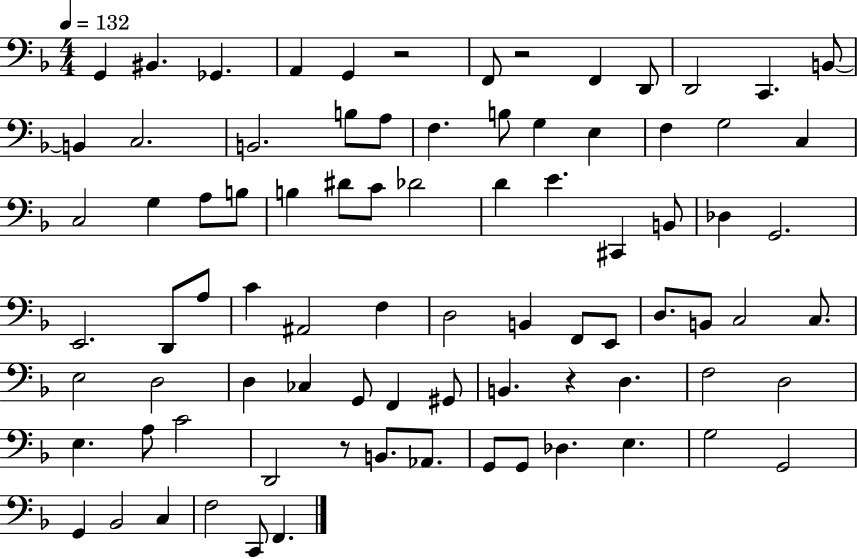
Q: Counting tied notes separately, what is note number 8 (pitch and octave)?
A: D2